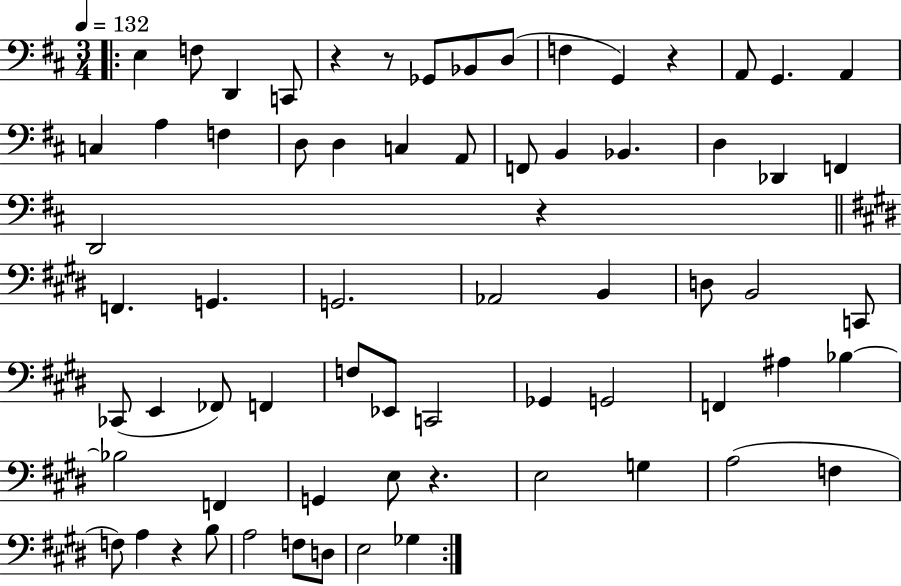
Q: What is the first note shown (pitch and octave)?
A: E3